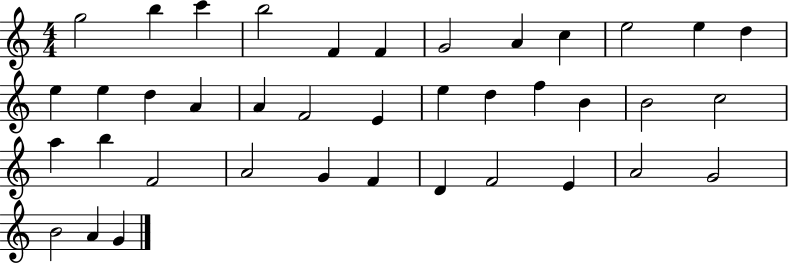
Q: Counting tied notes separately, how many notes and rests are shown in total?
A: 39